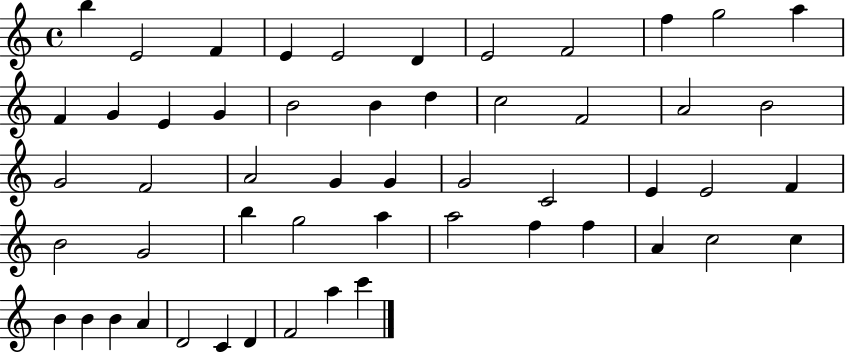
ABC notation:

X:1
T:
M:C
L:1/8
K:C
b2 E4 F2 | E2 E4 D2 | E4 F4 | f2 g4 a2 |
F2 G2 E2 G2 | B4 B2 d2 | c4 F4 | A4 B4 |
G4 F4 | A4 G2 G2 | G4 C4 | E2 E4 F2 |
B4 G4 | b2 g4 a2 | a4 f2 f2 | A2 c4 c2 |
B2 B2 B2 A2 | D4 C2 D2 | F4 a2 c'2 |]